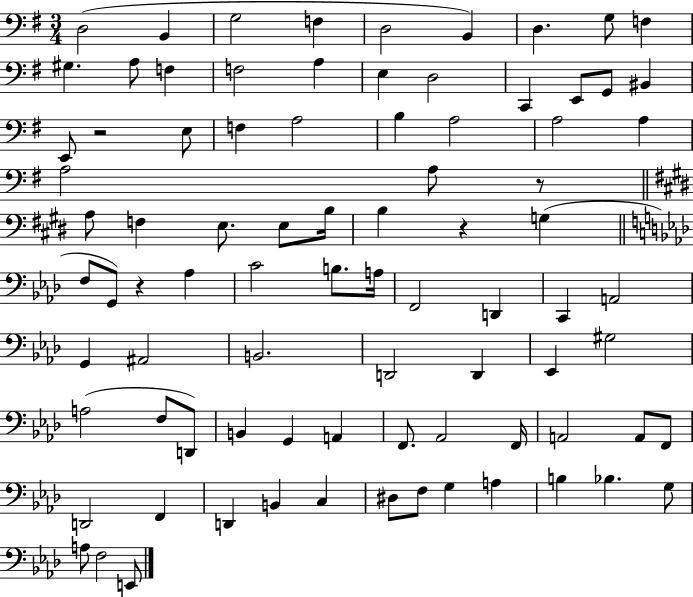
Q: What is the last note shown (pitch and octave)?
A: E2